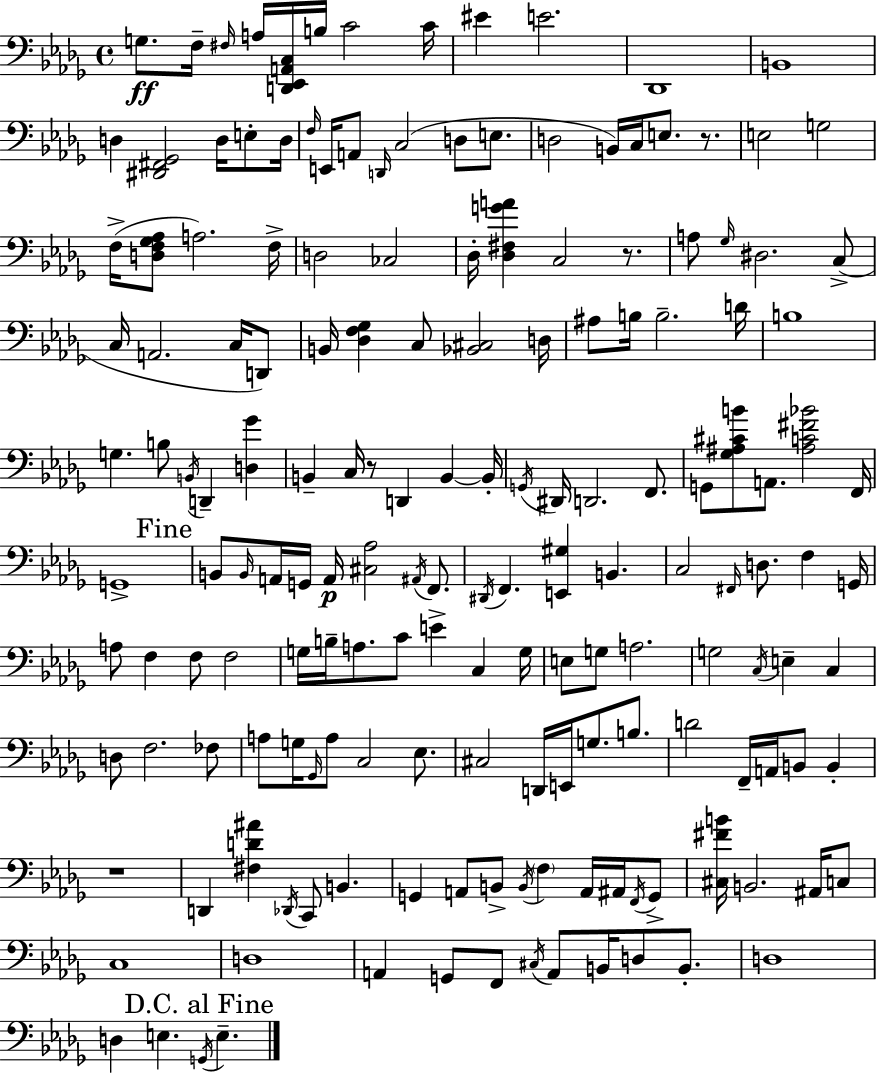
X:1
T:
M:C
L:1/8
K:Bbm clef=bass
!ff!=G,3/2 !tenuto!F,/2 {^F,/2} =A,/2 [=D,,E,,=A,,C,]/2 =B,/2 C4 C/2 | ^E2 =E6 | D,,8 | =B,,8 |
=D,2 [^D,,^F,,G,,]4 =D,/2 .=E, =D,/2 | {F,/2} =E,,/2 =A,, {=D,,/2} (C,4 =D, =E,3/2 | =D,4 =B,,/2) C,/2 =E,3/2 z3/2 | =E,4 =G,4 |
(!accent!F,/2 [=D,F,G,A,] =A,6) !accent!F,/2 | =D,4 _C,4 | .D,/2 [D,^F,=G=A]2 C,4 z3/2 | =A, {G,/2} ^D,6 (!accent!C, |
C,/2 =A,,6 C,/2 =D,,) | =B,,/2 [D,F,G,]2 C, [_B,,^C,]4 =D,/2 | ^A, =B,/2 !tenuto!=B,6 =D/2 | =B,8 |
=G,3 =B, {/=B,,/2} !tenuto!=D,,2 [=D,_G]2 | !tenuto!=B,,2 C,/2 z =D,,2 =B,,2- .=B,,/2 | {/=G,,/2} ^D,,/2 =D,,6 F,,3/2 | =G,, [_G,^A,^C=B] =A,,3/2 [^A,=C^F_B]4 =F,,/2 |
!accent!=G,,8 "^Fine"| =B,, {=B,,/2} =A,,/2 =G,,/2 !p!=A,,/2 [^C,_A,]4 {/^A,,/2} F,,3/2 | {/^D,,/2} F,,3 [=E,,^G,]2 =B,,3 | C,4 {^F,,/2} =D,3/2 =F,2 =G,,/2 |
=A, F,2 F, F,4 | =G,/2 !tenuto!=B,/2 =A,3/2 C !accent!=E2 C,2 =G,/2 | =E, =G, =A,6 | =G,4 {/C,/2} !tenuto!=E,2 C,2 |
=D, F,6 _F, | =A, =G,/2 {_G,,/2} =A, C,4 E,3/2 | ^C,4 =D,,/2 =E,,/2 =G,3/2 =B,3/2 | =D4 !tenuto!F,,/2 =A,,/2 =B,, .=B,,2 |
z8 | =D,,2 [^F,=D^A]2 {/_D,,/2} C,, =B,,3 | =G,,2 =A,, !accent!=B,, {/=B,,/2} F,2 =A,,/2 ^A,,/2 {/F,,/2} !accent!=G,, | [^C,^F=B]/2 =B,,6 ^A,,/2 =C, |
C,8 | =D,8 | =A,,2 =G,, F,, {/^C,/2} =A,, =B,,/2 =D, .=B,,3/2 | =D,8 |
=D,2 =E,3 {/=G,,/2} !tenuto!=E,3 "^D.C. al Fine"|]